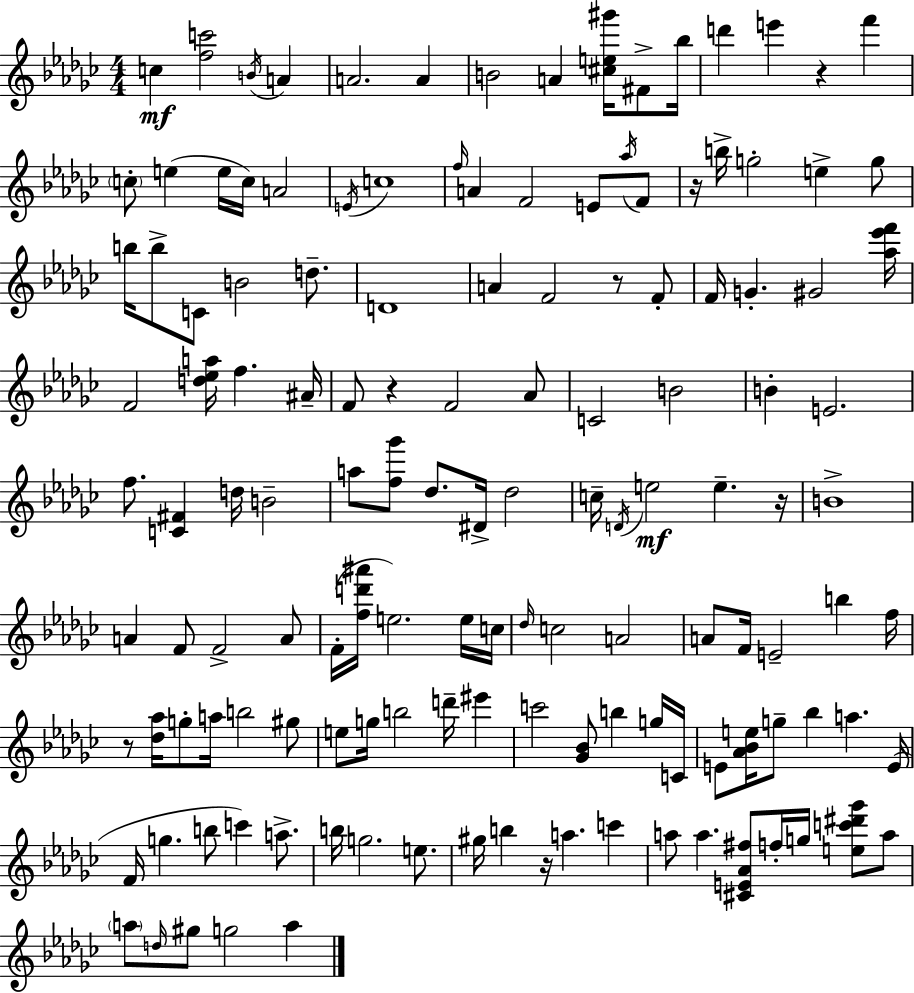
X:1
T:
M:4/4
L:1/8
K:Ebm
!mf!=c2 [f=c']4 {/=B/2} =A2 | =A6 =A2 | =B4 =A2 [^c=e^g']/2 !accent!^F _b/2 | =d'2 =e'2 z2 f'2 |
.=c (=e2 =e/2 =c/2) =A4 | {/=E/2} =c8 | {f/2} =A2 F4 =E {/_a/2} F | z/2 !accent!=b/2 .=g4 !accent!=e2 =g |
=b/2 !accent!=b =C =B4 !tenuto!=d3/2 | =D8 | =A2 F4 z .F | F/2 .=G3 ^G4 [ae'f']/2 |
F4 [=de=a]/2 f3 !tenuto!^A/2 | F z2 F4 A | =C4 =B4 | .=B2 =E6 |
f3/2 [=C^F]2 =d/2 !tenuto!=B4 | =a [fg'] d3/2 !accent!^D/2 _d4 | !tenuto!=c/2 {/=D/2} !mf!=e4 !tenuto!=e3 z/2 | !accent!=B8 |
=A2 F !accent!F4 =A | (.F/2 [f=d'^a']/2 =e6) =e/2 =c/2 | {d/2} =c4 =A4 | =A F/2 !tenuto!=E4 =b2 f/2 |
z [da]/2 .=g =a/2 =b4 ^g | =e =g/2 =b4 !tenuto!=d'/2 ^e'2 | =c'4 [GB] =b2 =g/2 =C/2 | =E [AB=e]/2 !tenuto!=g b2 =a3 (=E/2 |
F/2 =g3 =b =c'2) !accent!=a3/2 | =b/2 =g6 =e3/2 | ^g/2 =b2 z/2 =a3 =c'2 | =a =a3 [^C=E_A^f] .=f/2 =g/2 [=e=c'^d'_g'] =a |
=a {=d/2} ^g =g4 =a2 |]